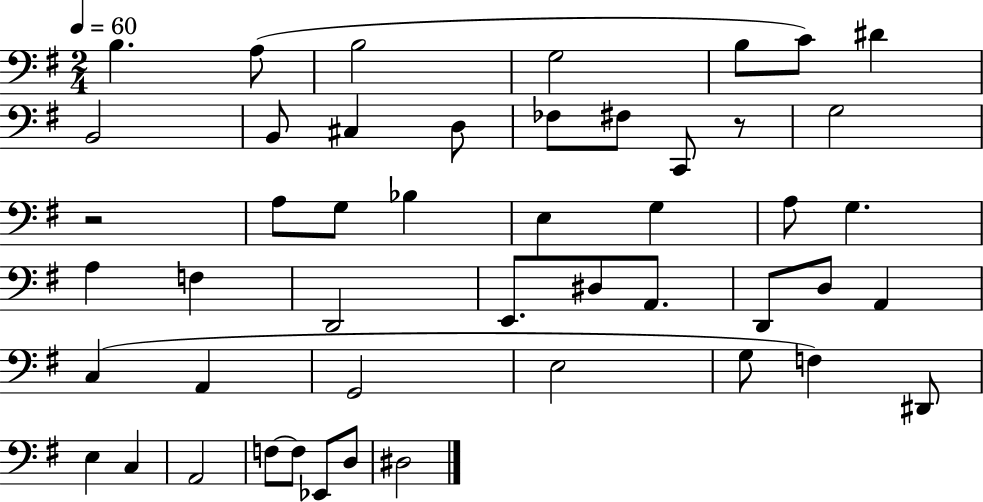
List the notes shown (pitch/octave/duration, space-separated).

B3/q. A3/e B3/h G3/h B3/e C4/e D#4/q B2/h B2/e C#3/q D3/e Fb3/e F#3/e C2/e R/e G3/h R/h A3/e G3/e Bb3/q E3/q G3/q A3/e G3/q. A3/q F3/q D2/h E2/e. D#3/e A2/e. D2/e D3/e A2/q C3/q A2/q G2/h E3/h G3/e F3/q D#2/e E3/q C3/q A2/h F3/e F3/e Eb2/e D3/e D#3/h